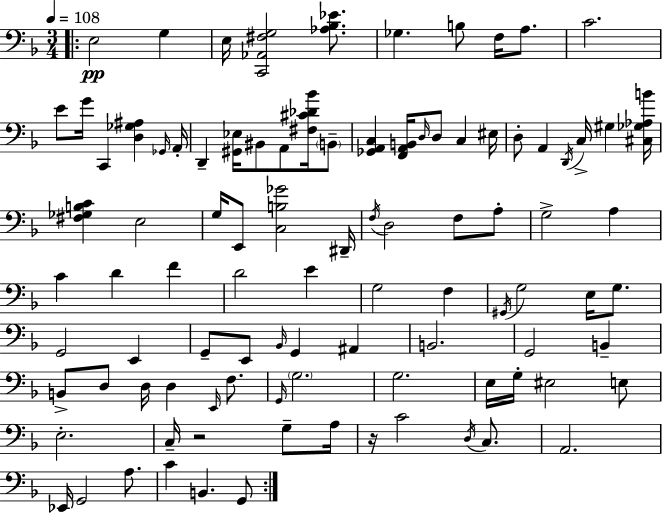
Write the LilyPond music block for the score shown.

{
  \clef bass
  \numericTimeSignature
  \time 3/4
  \key f \major
  \tempo 4 = 108
  \repeat volta 2 { \bar ".|:" e2\pp g4 | e16 <c, aes, fis g>2 <aes bes ees'>8. | ges4. b8 f16 a8. | c'2. | \break e'8 g'16 c,4 <d ges ais>4 \grace { ges,16 } a,16-. | d,4-- <gis, ees>16 bis,8 a,8 <fis cis' des' bes'>16 \parenthesize b,8-- | <ges, a, c>4 <f, a, b,>16 \grace { d16 } d8 c4 eis16 | d8-. a,4 \acciaccatura { d,16 } c16-> gis4 <cis ges aes b'>16 | \break <fis ges b c'>4 e2 | g16 e,8 <c b ges'>2 dis,16-- | \acciaccatura { f16 } d2 f8 a8-. | g2-> a4 | \break c'4 d'4 f'4 | d'2 e'4 | g2 f4 | \acciaccatura { gis,16 } g2 e16 g8. | \break g,2 e,4 | g,8-- e,8 \grace { bes,16 } g,4 ais,4 | b,2. | g,2 b,4-- | \break b,8-> d8 d16 d4 \grace { e,16 } f8. | \grace { g,16 } \parenthesize g2. | g2. | e16 g16-. eis2 e8 | \break e2.-. | c16-- r2 g8-- a16 | r16 c'2 \acciaccatura { d16 } c8. | a,2. | \break ees,16 g,2 a8. | c'4 b,4. g,8 | }
}